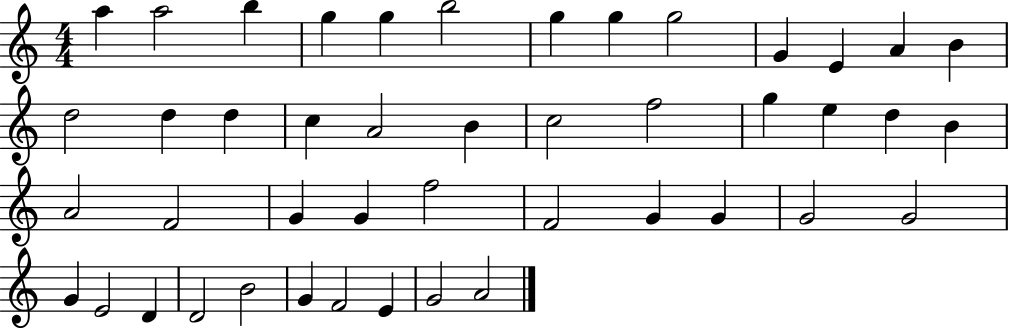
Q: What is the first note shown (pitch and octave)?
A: A5